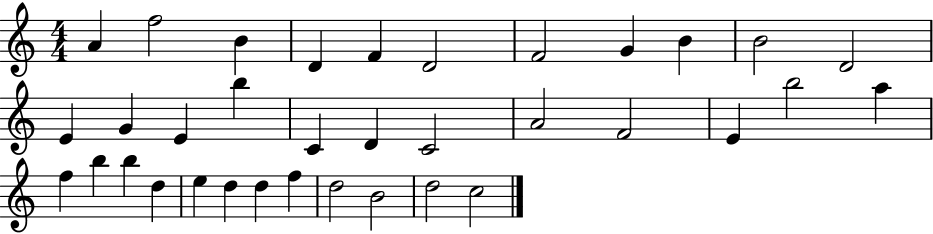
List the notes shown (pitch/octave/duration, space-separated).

A4/q F5/h B4/q D4/q F4/q D4/h F4/h G4/q B4/q B4/h D4/h E4/q G4/q E4/q B5/q C4/q D4/q C4/h A4/h F4/h E4/q B5/h A5/q F5/q B5/q B5/q D5/q E5/q D5/q D5/q F5/q D5/h B4/h D5/h C5/h